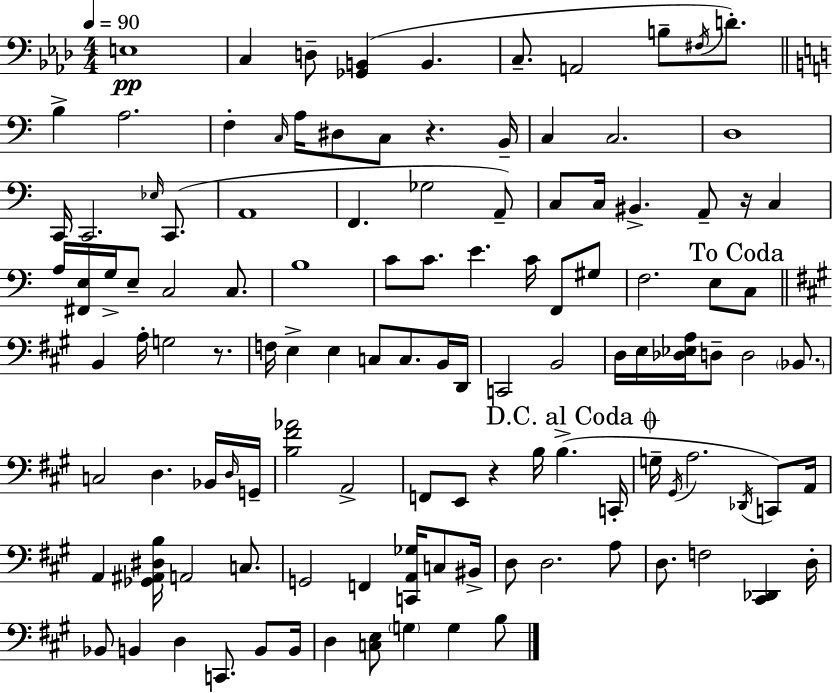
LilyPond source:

{
  \clef bass
  \numericTimeSignature
  \time 4/4
  \key f \minor
  \tempo 4 = 90
  e1\pp | c4 d8-- <ges, b,>4( b,4. | c8.-- a,2 b8-- \acciaccatura { fis16 }) d'8.-. | \bar "||" \break \key a \minor b4-> a2. | f4-. \grace { c16 } a16 dis8 c8 r4. b,16-- | c4 c2. | d1 | \break c,16 c,2. \grace { ees16 }( c,8. | a,1 | f,4. ges2 a,8--) | c8 c16 bis,4.-> a,8-- r16 c4 | \break a16 <fis, e>16 g16-> e8-- c2 c8. | b1 | c'8 c'8. e'4. c'16 f,8 gis8 | f2. e8 c8 | \break \once \override Score.RehearsalMark.break-visibility = #begin-of-line-invisible \once \override Score.RehearsalMark.self-alignment-X = #RIGHT \mark "To Coda" \bar "||" \break \key a \major b,4 a16-. g2 r8. | f16 e4-> e4 c8 c8. b,16 d,16 | c,2 b,2 | d16 e16 <des ees a>16 d8-- d2 \parenthesize bes,8. | \break c2 d4. bes,16 \grace { d16 } g,16-- | <b fis' aes'>2 a,2-> | f,8 e,8 r4 b16 b4.->( c,16-. | \once \override Score.RehearsalMark.break-visibility = #begin-of-line-invisible \once \override Score.RehearsalMark.self-alignment-X = #RIGHT \mark "D.C. al Coda" <>^\markup { \musicglyph "scripts.coda" } g16-- \acciaccatura { gis,16 } a2. \acciaccatura { des,16 }) c,8 a,16 | \break a,4 <ges, ais, dis b>16 a,2 c8. | g,2 f,4 <c, a, ges>16 c8 bis,16-> | d8 d2. a8 | d8. f2 <cis, des,>4 d16-. | \break bes,8 b,4 d4 c,8. b,8 b,16 | d4 <c e>8 \parenthesize g4 g4 b8 | \bar "|."
}